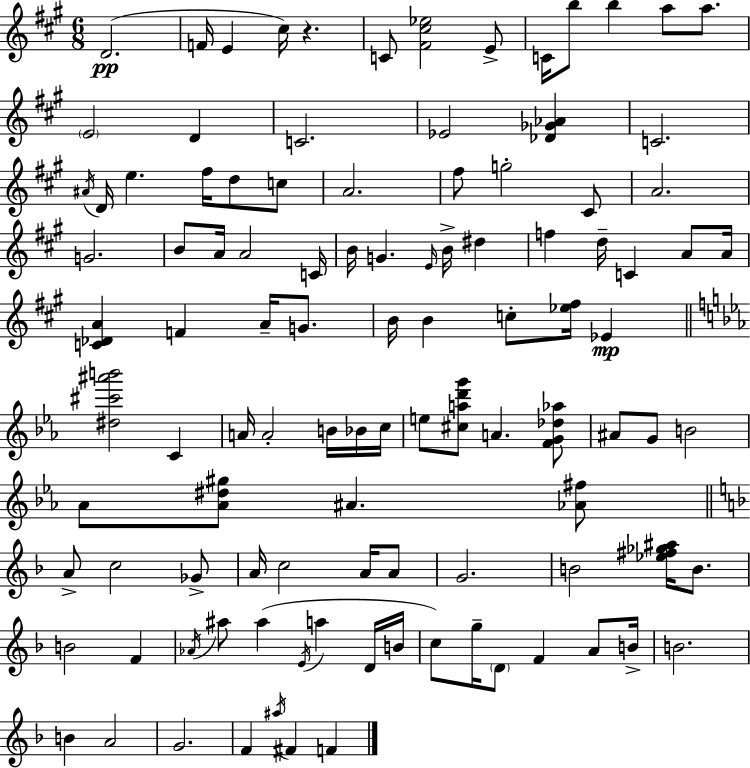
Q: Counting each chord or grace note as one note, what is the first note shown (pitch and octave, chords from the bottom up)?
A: D4